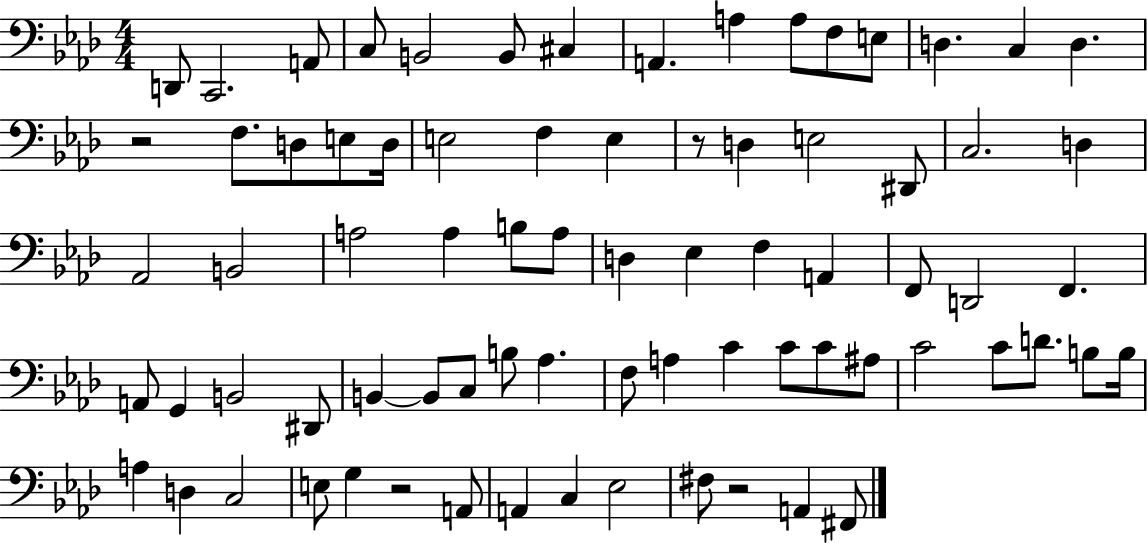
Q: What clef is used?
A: bass